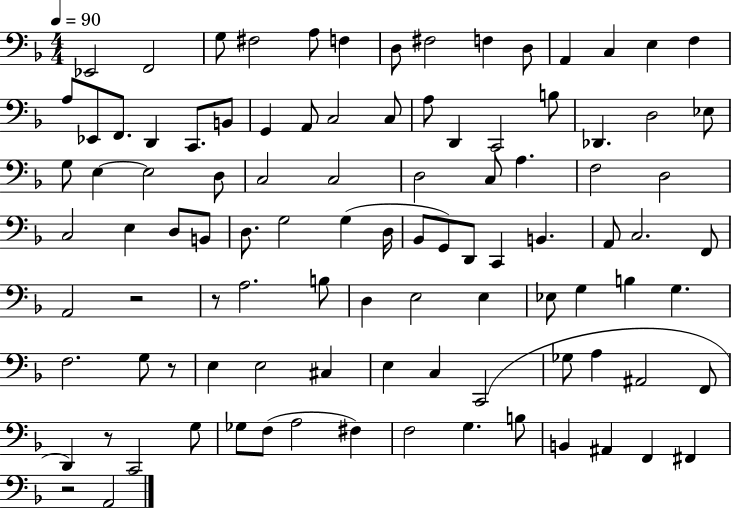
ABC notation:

X:1
T:
M:4/4
L:1/8
Q:1/4=90
K:F clef=bass
_E,,4 F,,4 | G, ^F,4 A, =F,2 | D, ^F,4 =F,2 D, | A,,2 C,2 E,2 F,2 |
A, _E,, F,,3/2 D,,2 C,,3/2 =B,, | G,,2 A,, C,4 C, | A, D,,2 C,,4 =B, | _D,,3 =D,4 _E, |
G, E,2- E,4 D, | C,4 C,4 | D,4 C, A,3 | F,4 D,4 |
C,4 E,2 D, =B,, | D,3/2 G,4 (G,2 D,/2 | B,, G,,) D,, C,,2 =B,,3 | A,, C,6 F,, |
A,,4 z4 | z A,6 =B, | D,2 E,4 E,2 | _E, G,2 =B,2 G,3 |
F,6 G, z | E,2 E,4 ^C,2 | E,2 C,2 (C,,4 | _G, A,2 ^A,,4 F,, |
D,,2) z C,,4 G, | _G, (F, A,4 ^F,2) | F,4 G,3 =B, | =B,,2 ^A,,2 F,,2 ^F,,2 |
z4 A,,4 |]